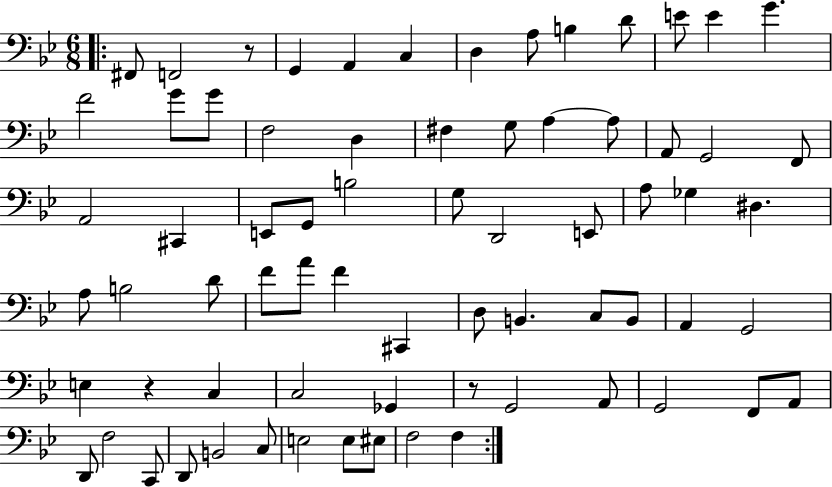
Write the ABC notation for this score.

X:1
T:
M:6/8
L:1/8
K:Bb clef=bass
|: ^F,, =F,,4 z | G,,2 A,,2 C,2 | D,2 A, =B,2 D | =E =E2 G3 |
F4 G G | F,4 D,2 | ^F,2 G, A,2- A, | A,, G,,4 F,, |
A,,4 ^C,,2 | =E,, G,, =B,4 | G, D,,4 =E,, | A, _G,2 ^D,3 |
A, =B,4 D | F A F2 ^C,,2 | D, =B,,3 C, =B,, | A,,2 G,,4 |
=E,2 z2 C,2 | C,4 _G,,2 | z G,,4 A,, | G,,4 F,, A,, |
D,, F,4 C,, | D,, =B,,4 C, | =E,4 =E, ^E, | F,4 F,2 :|